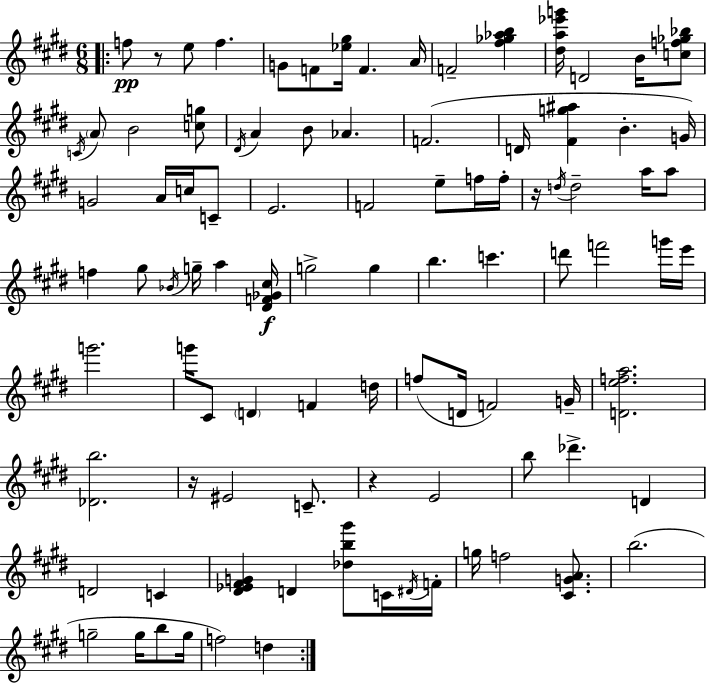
F5/e R/e E5/e F5/q. G4/e F4/e [Eb5,G#5]/s F4/q. A4/s F4/h [F#5,Gb5,Ab5,B5]/q [D#5,A5,Eb6,G6]/s D4/h B4/s [C5,F5,Gb5,Bb5]/e {C4/s} A4/e B4/h [C5,G5]/e {D#4/s} A4/q B4/e Ab4/q. F4/h. D4/s [F#4,G5,A#5]/q B4/q. G4/s G4/h A4/s C5/s C4/e E4/h. F4/h E5/e F5/s F5/s R/s {D5/s} D5/h A5/s A5/e F5/q G#5/e {Bb4/s} G5/s A5/q [D#4,F4,Gb4,C#5]/s G5/h G5/q B5/q. C6/q. D6/e F6/h G6/s E6/s G6/h. G6/s C#4/e D4/q F4/q D5/s F5/e D4/s F4/h G4/s [D4,E5,F5,A5]/h. [Db4,B5]/h. R/s E#4/h C4/e. R/q E4/h B5/e Db6/q. D4/q D4/h C4/q [D#4,Eb4,F#4,G4]/q D4/q [Db5,B5,G#6]/e C4/s {D#4/s} F4/s G5/s F5/h [C#4,G4,A4]/e. B5/h. G5/h G5/s B5/e G5/s F5/h D5/q